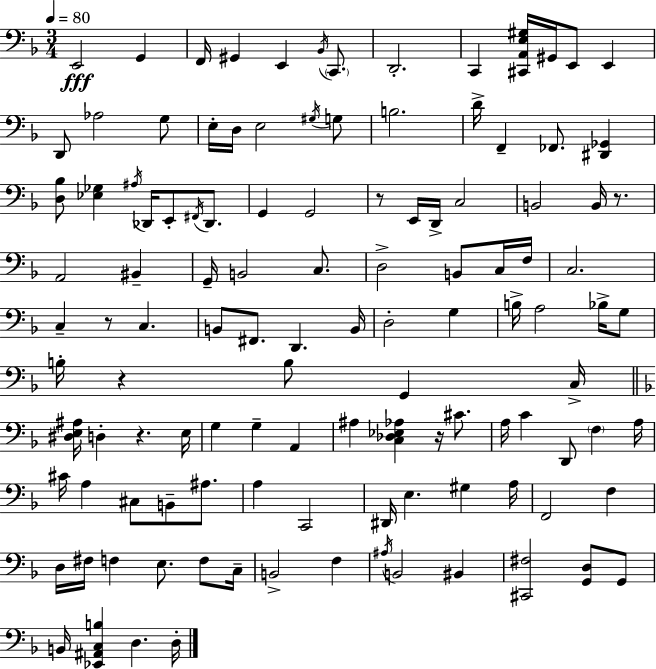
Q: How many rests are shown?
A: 6